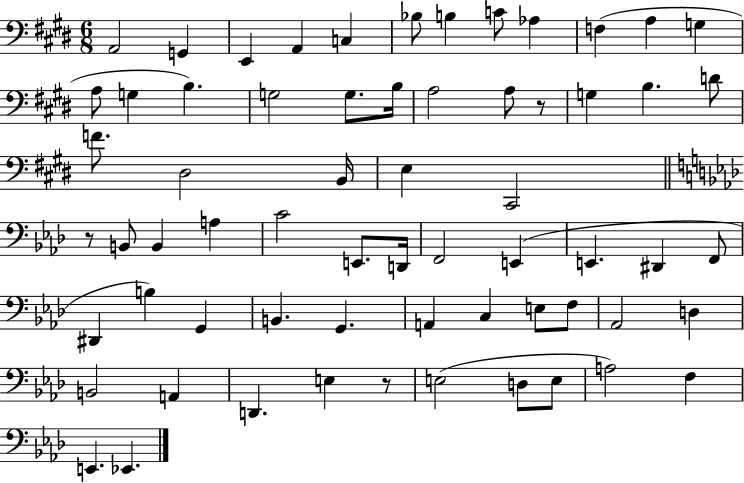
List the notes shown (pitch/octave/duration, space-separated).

A2/h G2/q E2/q A2/q C3/q Bb3/e B3/q C4/e Ab3/q F3/q A3/q G3/q A3/e G3/q B3/q. G3/h G3/e. B3/s A3/h A3/e R/e G3/q B3/q. D4/e F4/e. D#3/h B2/s E3/q C#2/h R/e B2/e B2/q A3/q C4/h E2/e. D2/s F2/h E2/q E2/q. D#2/q F2/e D#2/q B3/q G2/q B2/q. G2/q. A2/q C3/q E3/e F3/e Ab2/h D3/q B2/h A2/q D2/q. E3/q R/e E3/h D3/e E3/e A3/h F3/q E2/q. Eb2/q.